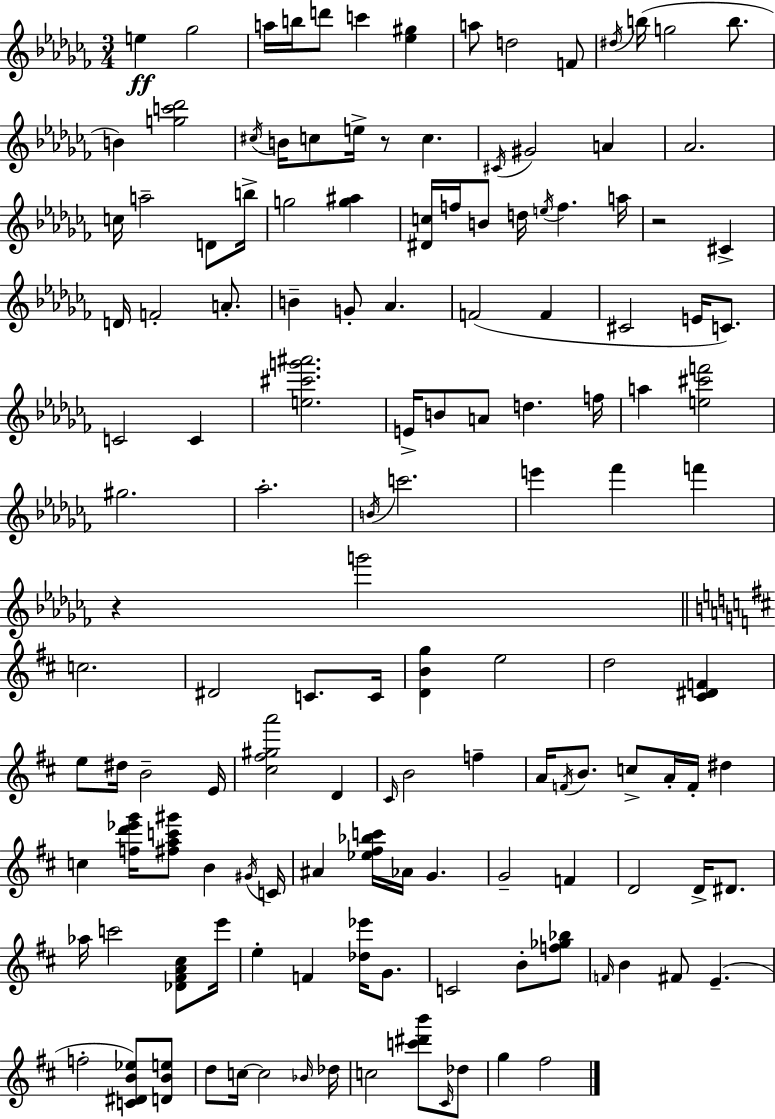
{
  \clef treble
  \numericTimeSignature
  \time 3/4
  \key aes \minor
  e''4\ff ges''2 | a''16 b''16 d'''8 c'''4 <ees'' gis''>4 | a''8 d''2 f'8 | \acciaccatura { dis''16 } b''16( g''2 b''8. | \break b'4) <g'' c''' des'''>2 | \acciaccatura { cis''16 } b'16 c''8 e''16-> r8 c''4. | \acciaccatura { cis'16 } gis'2 a'4 | aes'2. | \break c''16 a''2-- d'8 b''16-> | g''2 <g'' ais''>4 | <dis' c''>16 f''16 b'8 d''16 \acciaccatura { e''16 } f''4. a''16 | r2 cis'4-> | \break d'16 f'2-. a'8.-. | b'4-- g'8-. aes'4. | f'2( f'4 | cis'2 e'16 c'8.) | \break c'2 c'4 | <e'' cis''' g''' ais'''>2. | e'16-> b'8 a'8 d''4. f''16 | a''4 <e'' cis''' f'''>2 | \break gis''2. | aes''2.-. | \acciaccatura { b'16 } c'''2. | e'''4 fes'''4 f'''4 | \break r4 g'''2 | \bar "||" \break \key d \major c''2. | dis'2 c'8. c'16 | <d' b' g''>4 e''2 | d''2 <cis' dis' f'>4 | \break e''8 dis''16 b'2-- e'16 | <cis'' fis'' gis'' a'''>2 d'4 | \grace { cis'16 } b'2 f''4-- | a'16 \acciaccatura { f'16 } b'8. c''8-> a'16-. f'16-. dis''4 | \break c''4 <f'' d''' ees''' g'''>16 <fis'' a'' c''' gis'''>8 b'4 \acciaccatura { gis'16 } c'16 | ais'4 <ees'' fis'' bes'' c'''>16 aes'16 g'4. | g'2-- f'4 | d'2 d'16-> dis'8. | \break aes''16 c'''2 <des' fis' a' cis''>8 e'''16 | e''4-. f'4 <des'' ees'''>16 g'8. | c'2 b'8-. <f'' ges'' bes''>8 | \grace { f'16 } b'4 fis'8 e'4.--( | \break f''2-. <c' dis' b' ees''>8) <d' b' e''>8 | d''8 c''16~ c''2 \grace { bes'16 } des''16 | c''2 <c''' dis''' b'''>8 \grace { cis'16 } des''8 | g''4 fis''2 | \break \bar "|."
}